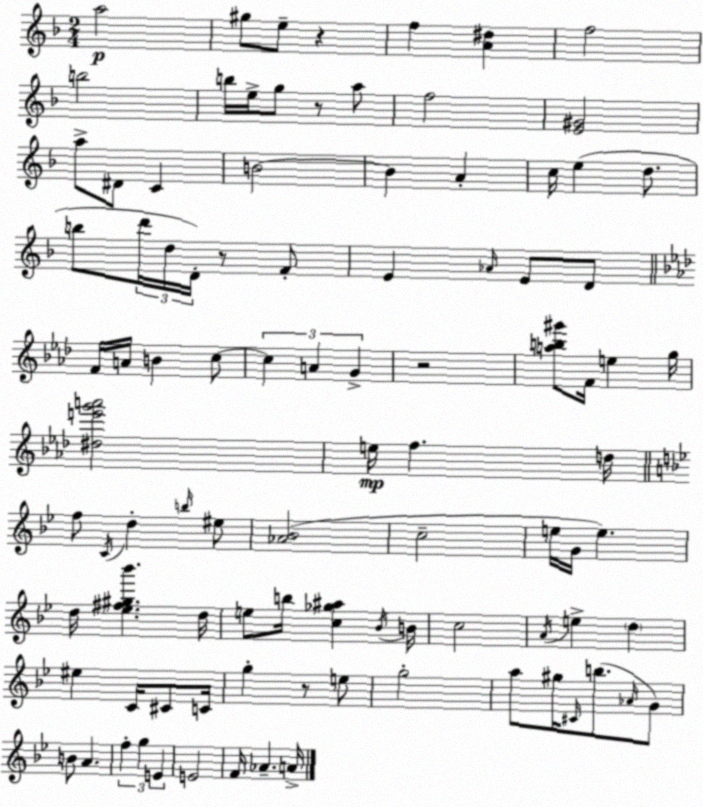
X:1
T:
M:2/4
L:1/8
K:Dm
!p!a4 | ^g !tenuto!e z2 | f2 [A^d]2 | f4 |
=b4 | =b/2 !accent!e/2 g z a | f4 | [E^G]4 |
!accent!a ^D C2 | =B4- | =B2 .A2 | c/2 (e2 d3/2 |
=b (3d'/2 d/2 .D/2) z .F | E2 {_A/2} E D ||
K:Ab
F/2 =A/2 =B2 c- | (3c2 =A2 !accent!G2 | z4 | [=a=b^g'] F/2 =e2 =g/2 |
[^d=e'g'=a']4 | !mp!=e/2 f3 =d/2 ||
K:Bb
f {/C/2} .d2 {=b/2} ^e | ([_AB]4 | !tenuto!c4 | =e/2 G/2 =e3) |
d/2 [e^f^gb']3 d/2 | =e =b/2 [c_g^a]2 {/_B/2} =B/2 | c4 | {/A/2} !accent!=e2 d2 |
^e2 C/2 ^C =C/2 | .g2 z =e | .g4 | a ^g/2 {^C/2} (=b3/2 {_A/2} =G) |
=B A3 | (3.f2 g2 =E2 | =E4 | F/2 !tenuto!_A3 !accent!=A/2 |]